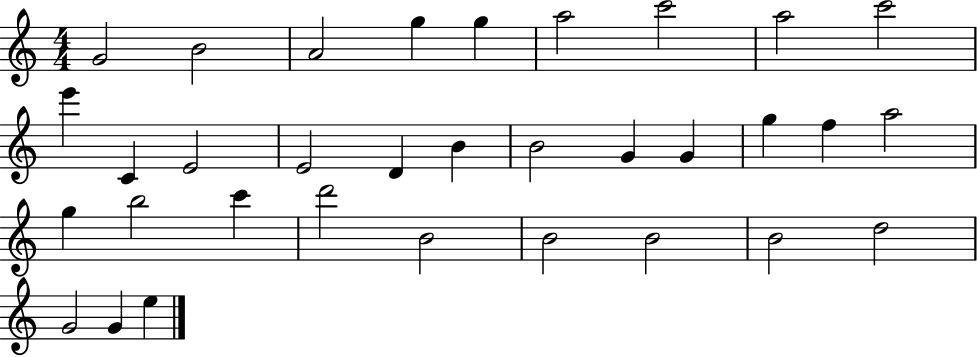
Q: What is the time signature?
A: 4/4